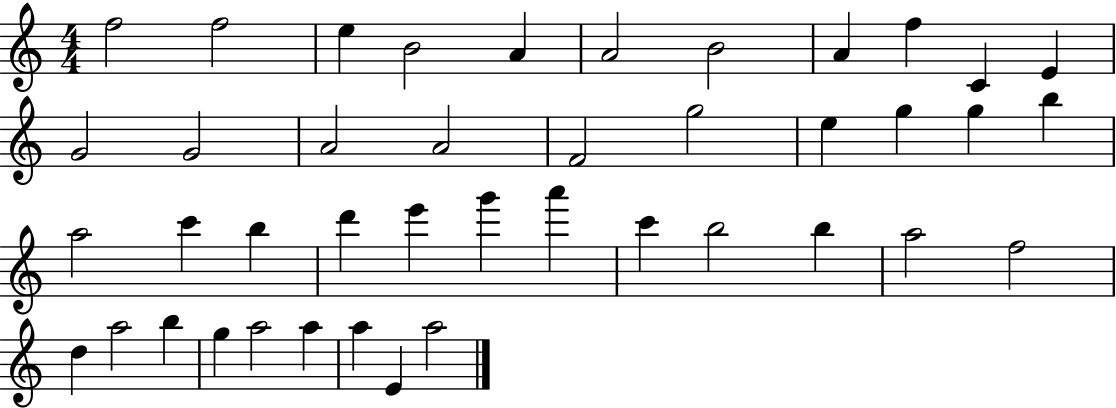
F5/h F5/h E5/q B4/h A4/q A4/h B4/h A4/q F5/q C4/q E4/q G4/h G4/h A4/h A4/h F4/h G5/h E5/q G5/q G5/q B5/q A5/h C6/q B5/q D6/q E6/q G6/q A6/q C6/q B5/h B5/q A5/h F5/h D5/q A5/h B5/q G5/q A5/h A5/q A5/q E4/q A5/h